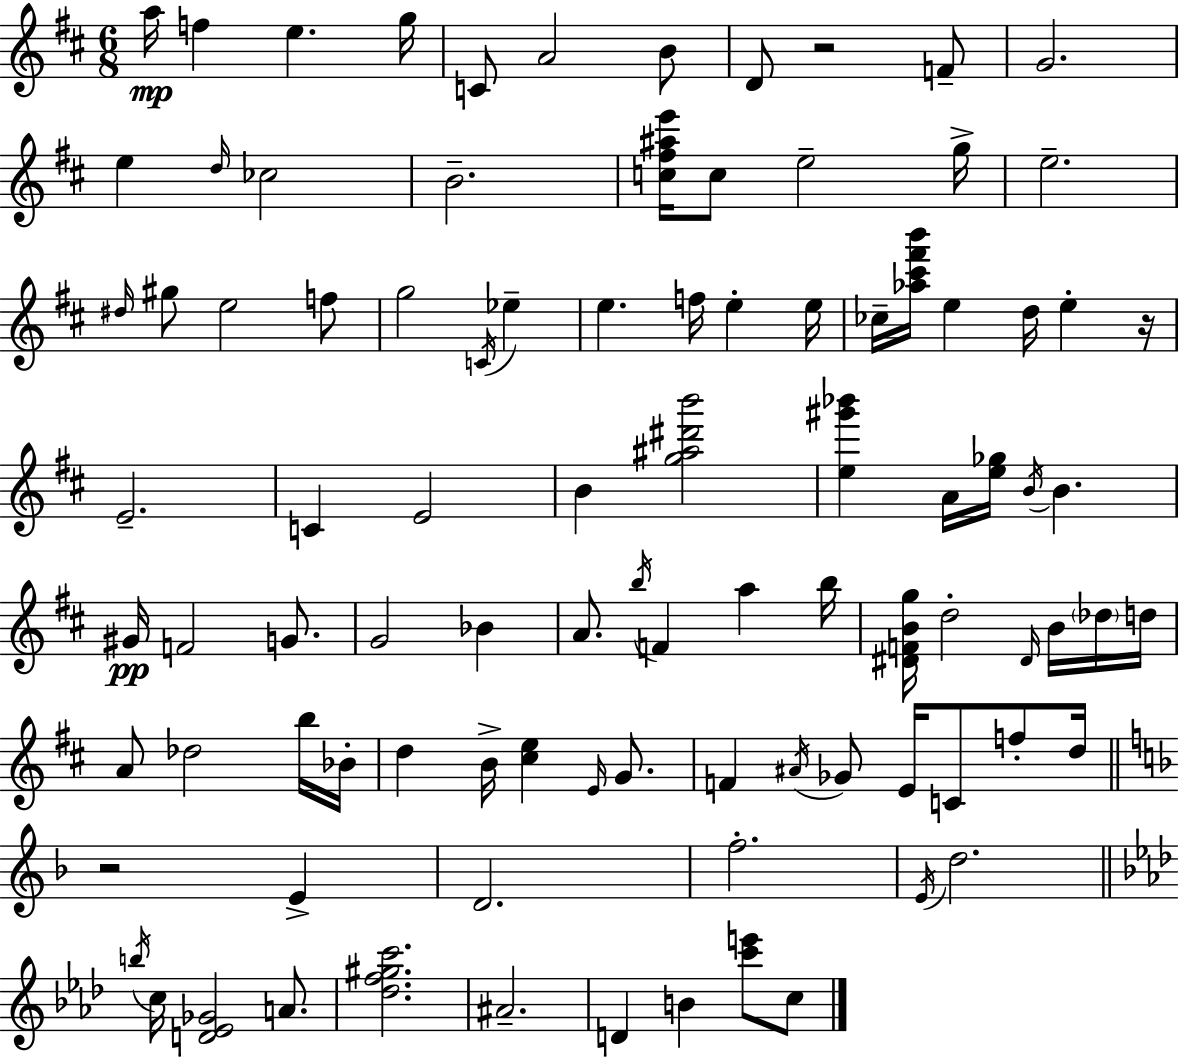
X:1
T:
M:6/8
L:1/8
K:D
!mp!a/2 =f2 e3 g/2 | =C A4 B | D z4 !tenuto!=F | G6 |
e2 {d/2} _c4 | !tenuto!B6 | [=cf^ae']/2 =c !tenuto!e4 !accent!g/2 | !tenuto!e6 |
{^d/2} ^g e4 =f | g4 {/=C/2} !tenuto!_e2 | e3 =f/2 .e2 e/2 | !tenuto!_c/2 [_a^c'f'b']/2 e2 d/2 .e2 z/2 |
!tenuto!E6 | =C2 E4 | B2 [g^a^d'b']4 | [e^g'_b']2 A/2 [e_g]/2 {/=B/2} =B3 |
!pp!^G/2 =F4 =G3/2 | G4 _B2 | A3/2 {/b/2} =F2 a2 b/2 | [^D=FBg]/2 .=d4 {^D/2} B/2 _d/2 =d/2 |
A _d4 b/2 ._B/2 | d2 !accent!B/2 [ce]2 {E/2} G3/2 | =F2 {/^A/2} _G E/2 =C .=f d/2 ||
K:F
z4 !accent!E2 | D6 | .f6 | {/E/2} d6 ||
K:Ab
{/=b/2} c/2 [=DE_G]4 =A3/2 | [df^gc']6 | !tenuto!^A6 | =D2 =B2 [c'=e'] c |]